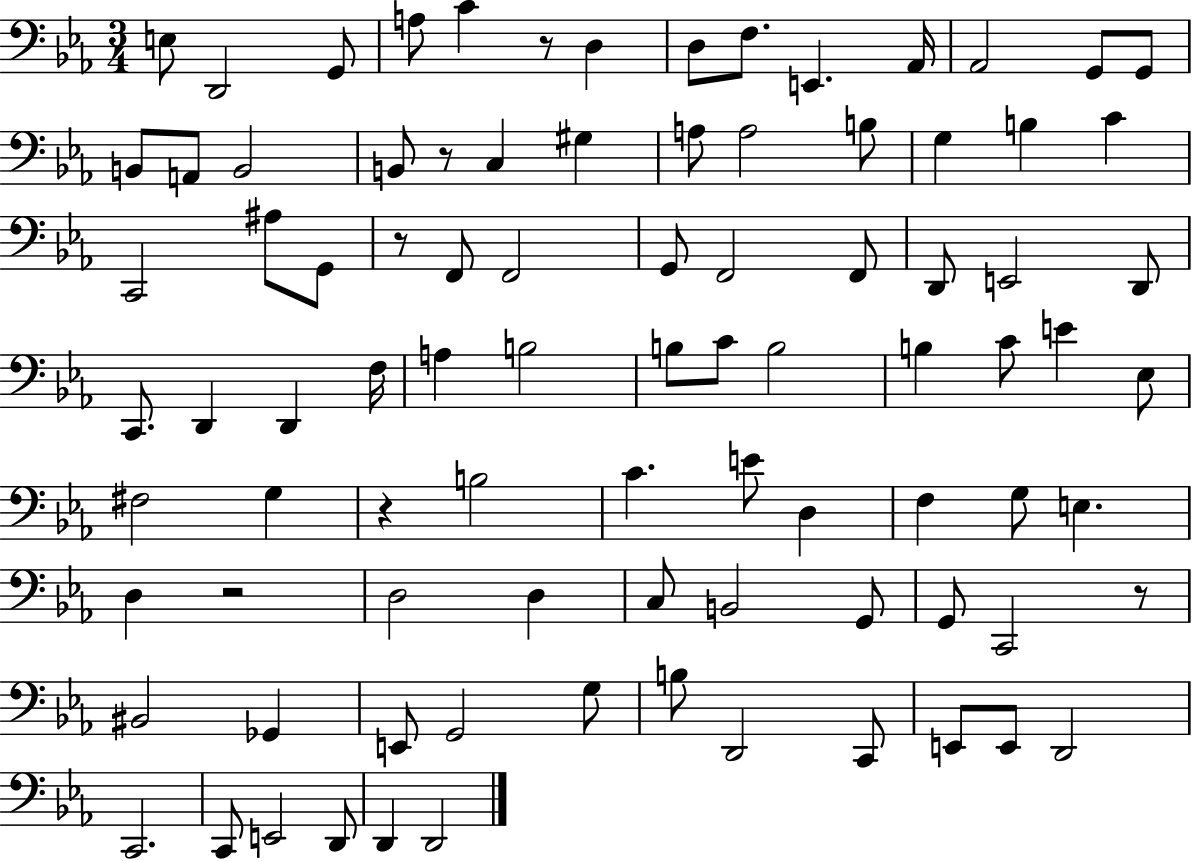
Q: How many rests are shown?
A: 6